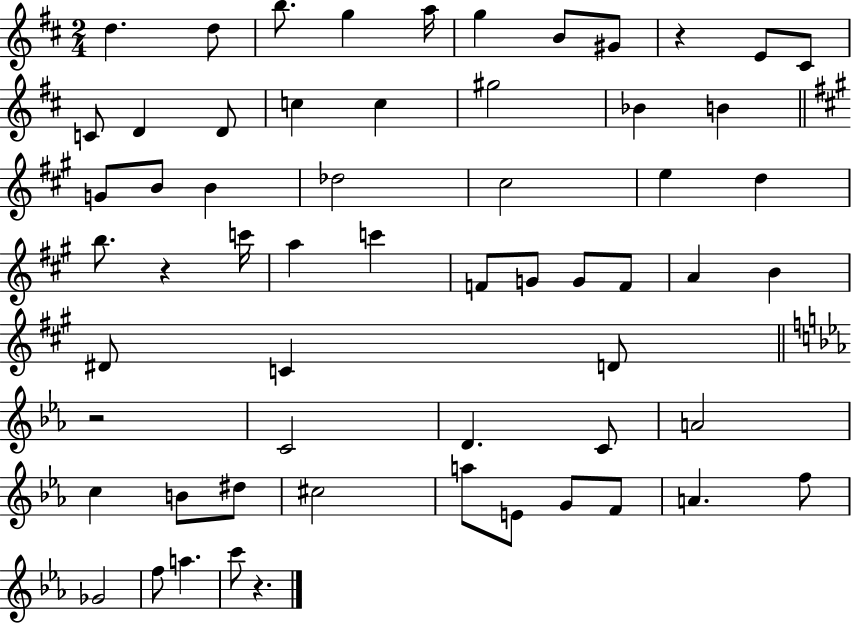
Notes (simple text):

D5/q. D5/e B5/e. G5/q A5/s G5/q B4/e G#4/e R/q E4/e C#4/e C4/e D4/q D4/e C5/q C5/q G#5/h Bb4/q B4/q G4/e B4/e B4/q Db5/h C#5/h E5/q D5/q B5/e. R/q C6/s A5/q C6/q F4/e G4/e G4/e F4/e A4/q B4/q D#4/e C4/q D4/e R/h C4/h D4/q. C4/e A4/h C5/q B4/e D#5/e C#5/h A5/e E4/e G4/e F4/e A4/q. F5/e Gb4/h F5/e A5/q. C6/e R/q.